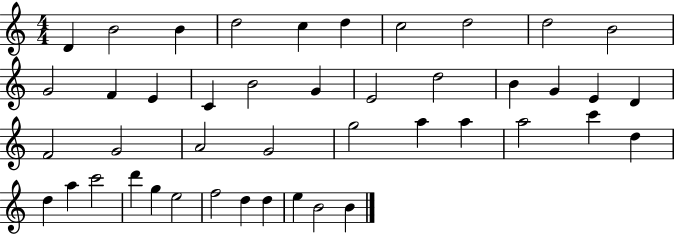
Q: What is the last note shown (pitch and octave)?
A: B4